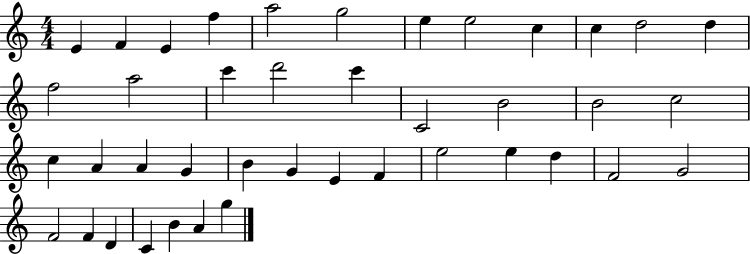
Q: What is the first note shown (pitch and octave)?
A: E4